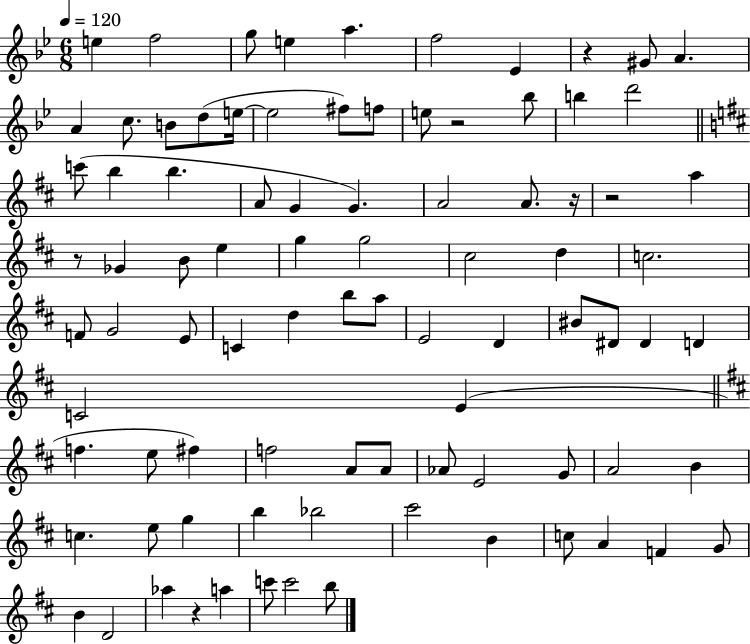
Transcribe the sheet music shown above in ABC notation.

X:1
T:
M:6/8
L:1/8
Q:1/4=120
K:Bb
=e2 f4 | g =e2 a3 | f4 E2 | z2 ^G A3 |
A2 c3/2 =B (d =e/2- | =e4 ^f) =f | =e z4 b | =b2 d'4 ||
K:D
(=c' b2 b3 | A G2 G3) | A4 A3/2 z/2 | z4 a2 |
z _G2 B e2 | g2 g4 | c4 d2 | =c6 |
=F G4 E | =C2 d2 b a | E4 D2 | ^B ^D ^D2 =D2 |
=C4 (E2 ||
K:D
=f3 e ^f2) | =f4 A A | _A E4 G | A4 B2 |
=c3 e g2 | b2 _b4 | c'4 B2 | =c A2 =F2 G |
B2 D4 | _a2 z2 =a2 | =c' =c'4 b |]